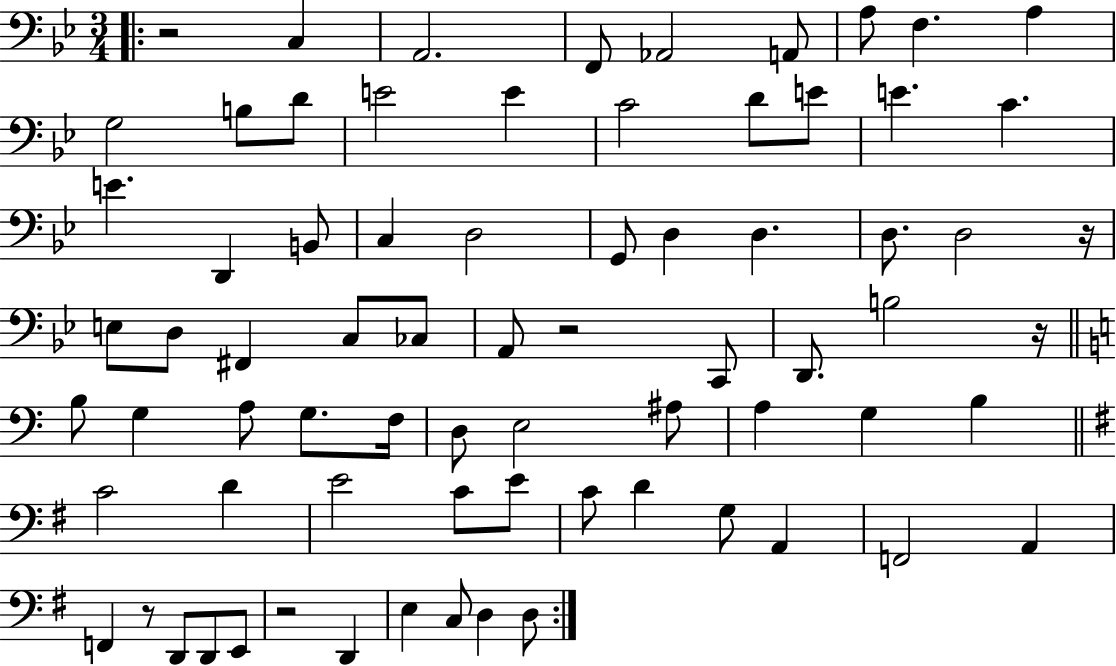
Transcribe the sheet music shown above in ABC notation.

X:1
T:
M:3/4
L:1/8
K:Bb clef=bass
|: z4 C,2 | A,,6 | F,, _A,,4 =A,, | A, F,3 A,2 |
G,4 =B, D | =E4 =E2 | C4 D =E | =E3 C3 |
=E3 D,,2 =B,, | C,2 D,4 | G,, D,2 D,3 | D,3/2 D,4 z/2 |
=E, D, ^F,,2 C, _C, | A,, z4 C,, | D,,3/2 =B,4 z/2 ||
K:Am clef=bass
B, G,2 A, G,3/2 F,/2 | D, E,4 ^A, | A,2 G,2 B,2 ||
K:G clef=bass
C4 D2 | E4 C E | C D2 G, A,,2 | =F,,4 A,,2 |
=F,,2 z D,, D,, E,, | z4 D,,2 | E,2 C, D,2 D, :|